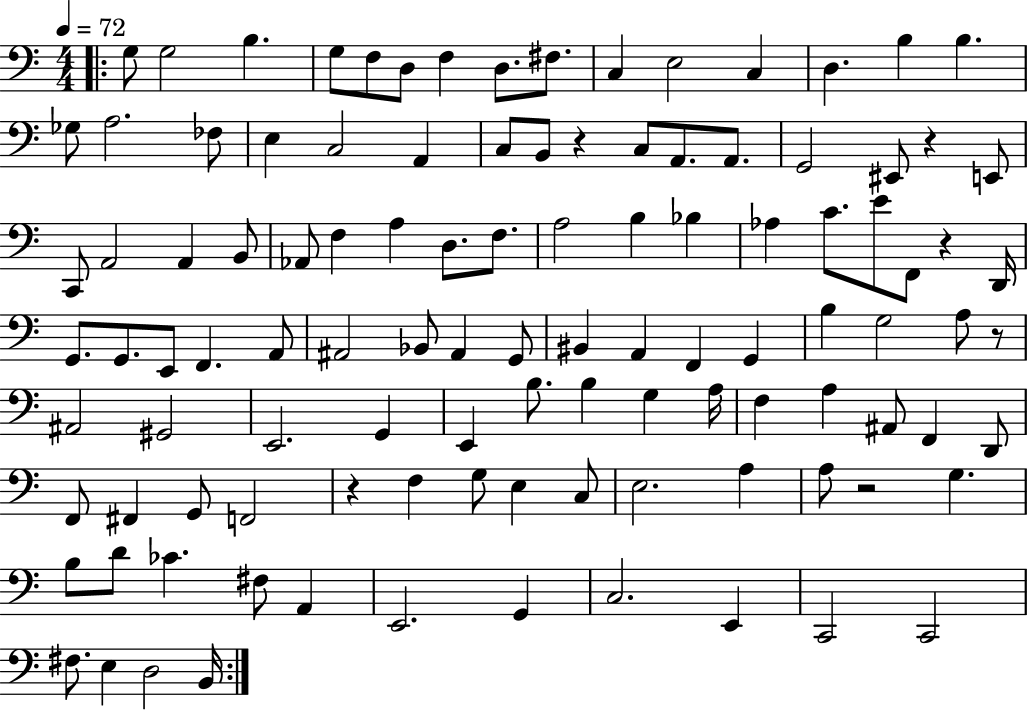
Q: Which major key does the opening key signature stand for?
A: C major